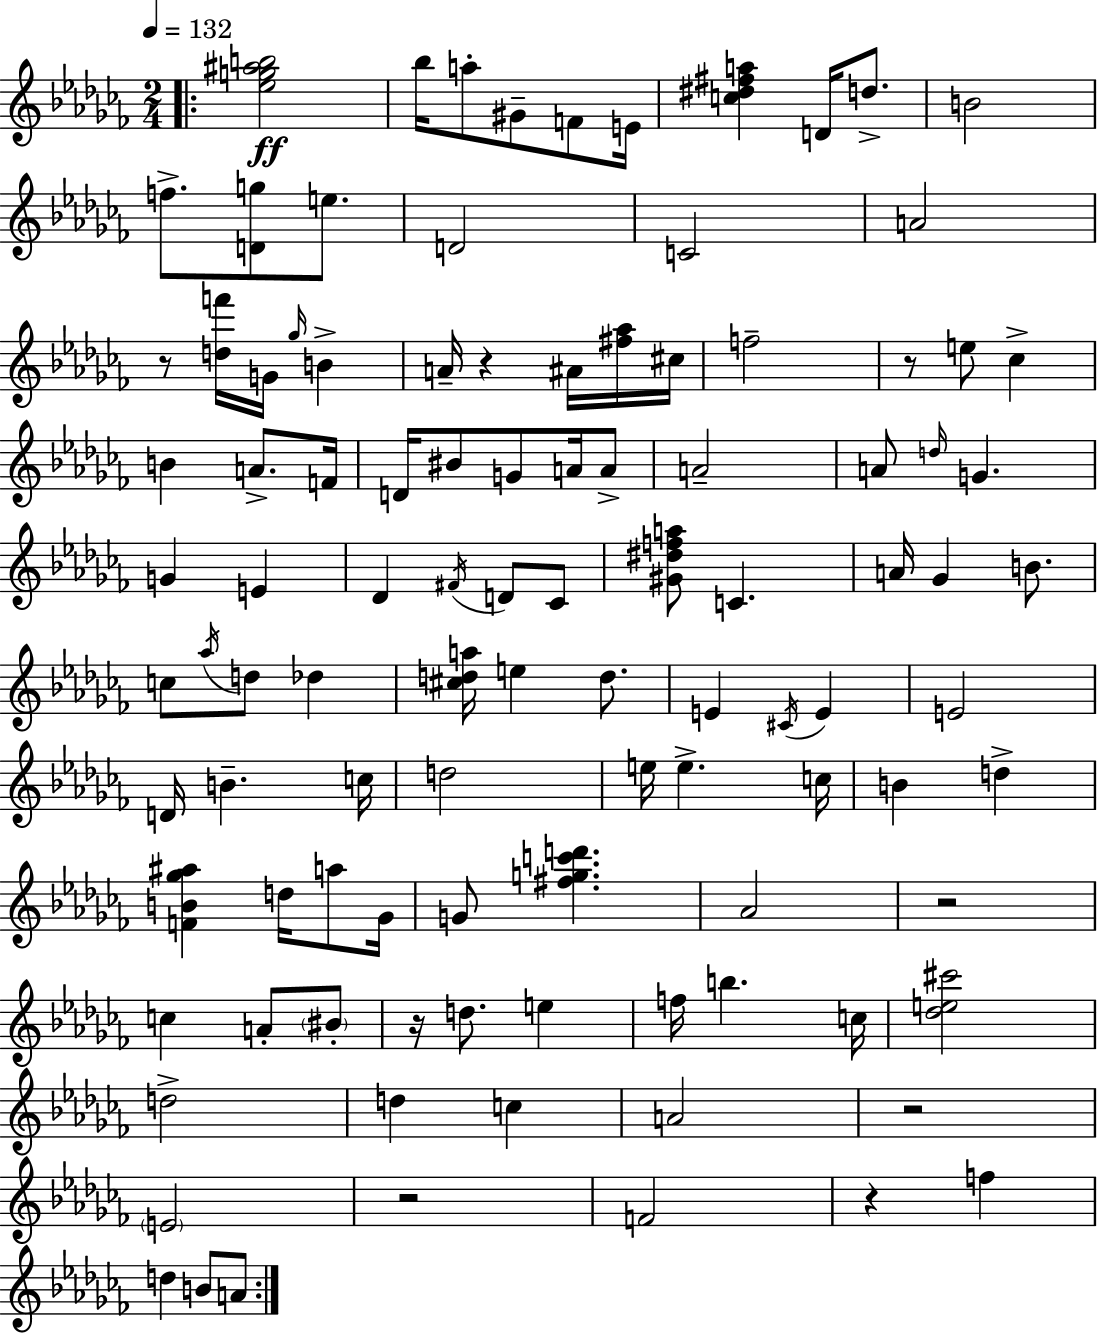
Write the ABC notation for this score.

X:1
T:
M:2/4
L:1/8
Q:1/4=132
K:Abm
|: !ff![e=g^a=b]4 | b/2 .=a !tenuto!^G =F =E/2 | [=c^d^f=a]2 =D/2 !accent!=d3/2 | =B4 |
!accent!=f3/2 [=D=g] =e3/2 | =D4 | =C4 | =A4 |
z [=d=f']/2 =G/2 {_g/2} !accent!=B2 | !tenuto!=A/2 z2 ^A/2 [^f_a]/2 ^c/2 | !tenuto!=f4 | z =e !accent!c2 |
=B2 !accent!=A3/2 =F/2 | =D/2 ^B =G =A/2 !accent!=A | !tenuto!=A4 | =A {=d/2} =G3 |
=G2 =E2 | D2 {/^F/2} =D C | [^G^d=f=a] =C3 | =A/2 G2 =B3/2 |
=c {/a/2} =d _d2 | [^c=d=a]/2 =e2 =d3/2 | =E2 {/^C/2} =E2 | =E4 |
=D/2 !tenuto!=B3 =c/2 | =d4 | =e/2 !accent!=e3 =c/2 | =B2 !accent!=d2 |
[=F=Bg^a]2 =d/2 =a G/2 | =G [^f=g=c'=d']3 | A4 | z4 |
=c2 .=A .^B | z/2 =d3/2 =e2 | =f/2 =b3 =c/2 | [d=e^c']4 |
!accent!=d4 | =d2 =c2 | =A4 | z4 |
=E4 | z4 | =F4 | z2 =f2 |
=d2 =B =A :|